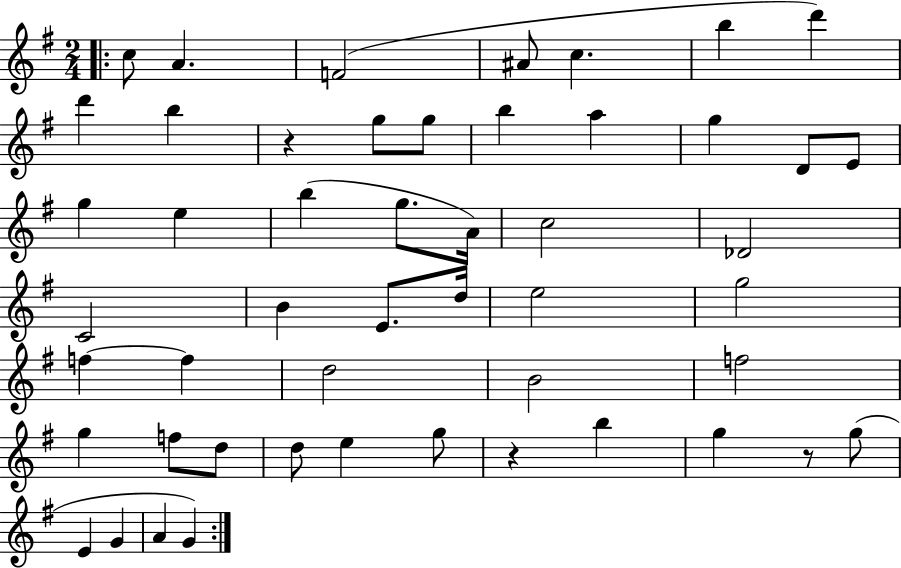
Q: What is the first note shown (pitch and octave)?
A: C5